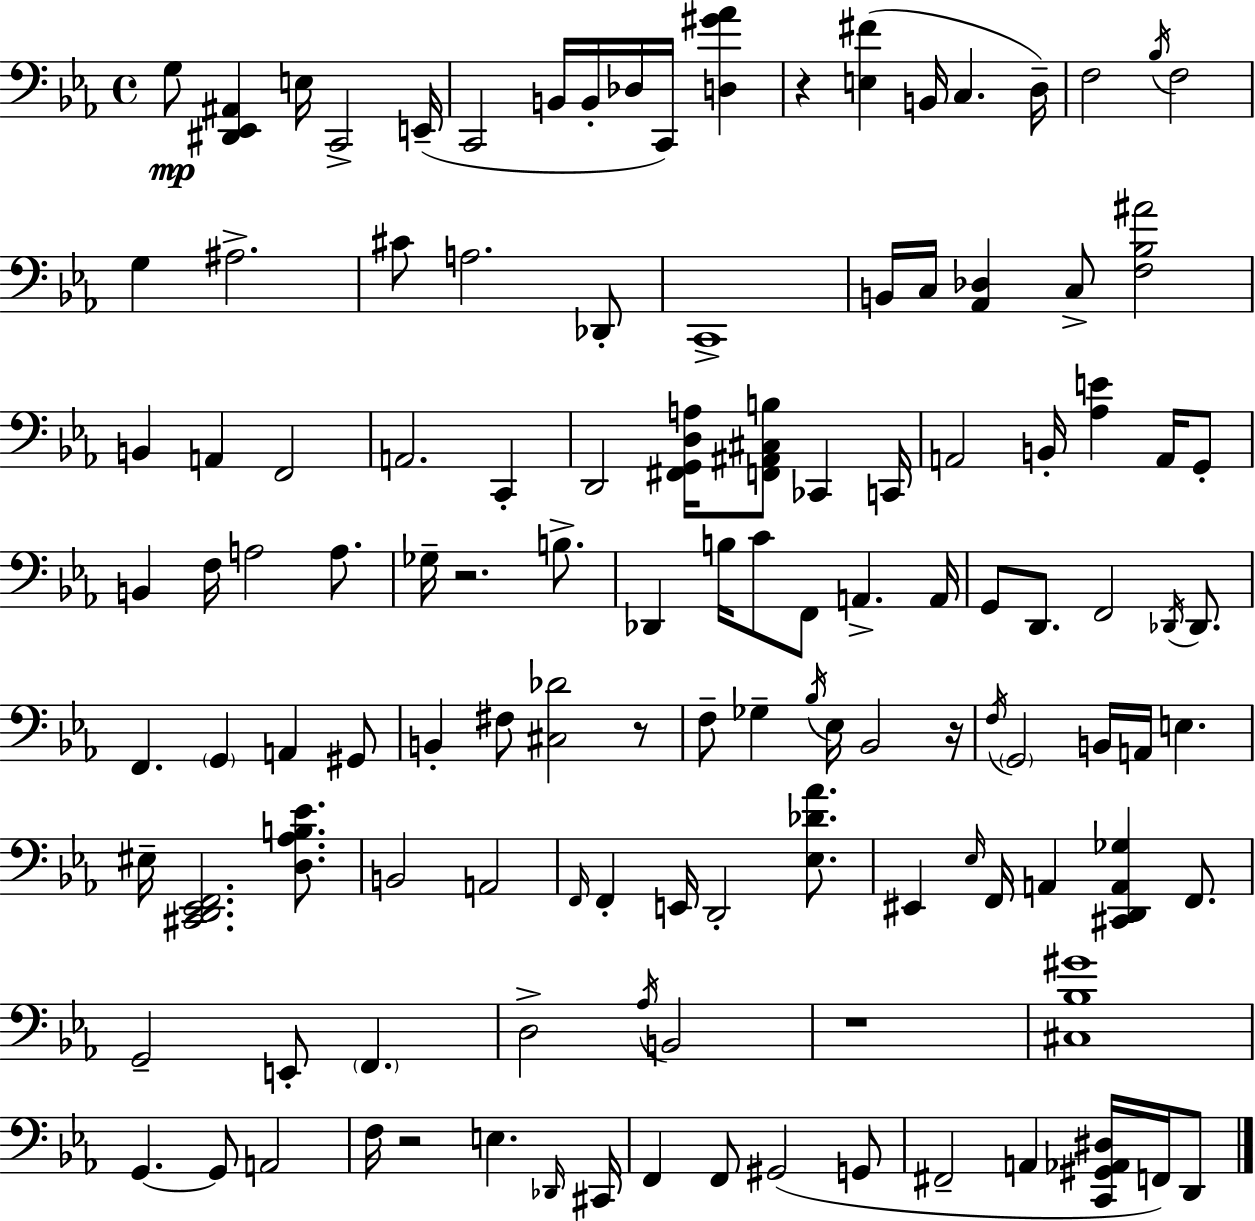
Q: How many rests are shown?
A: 6